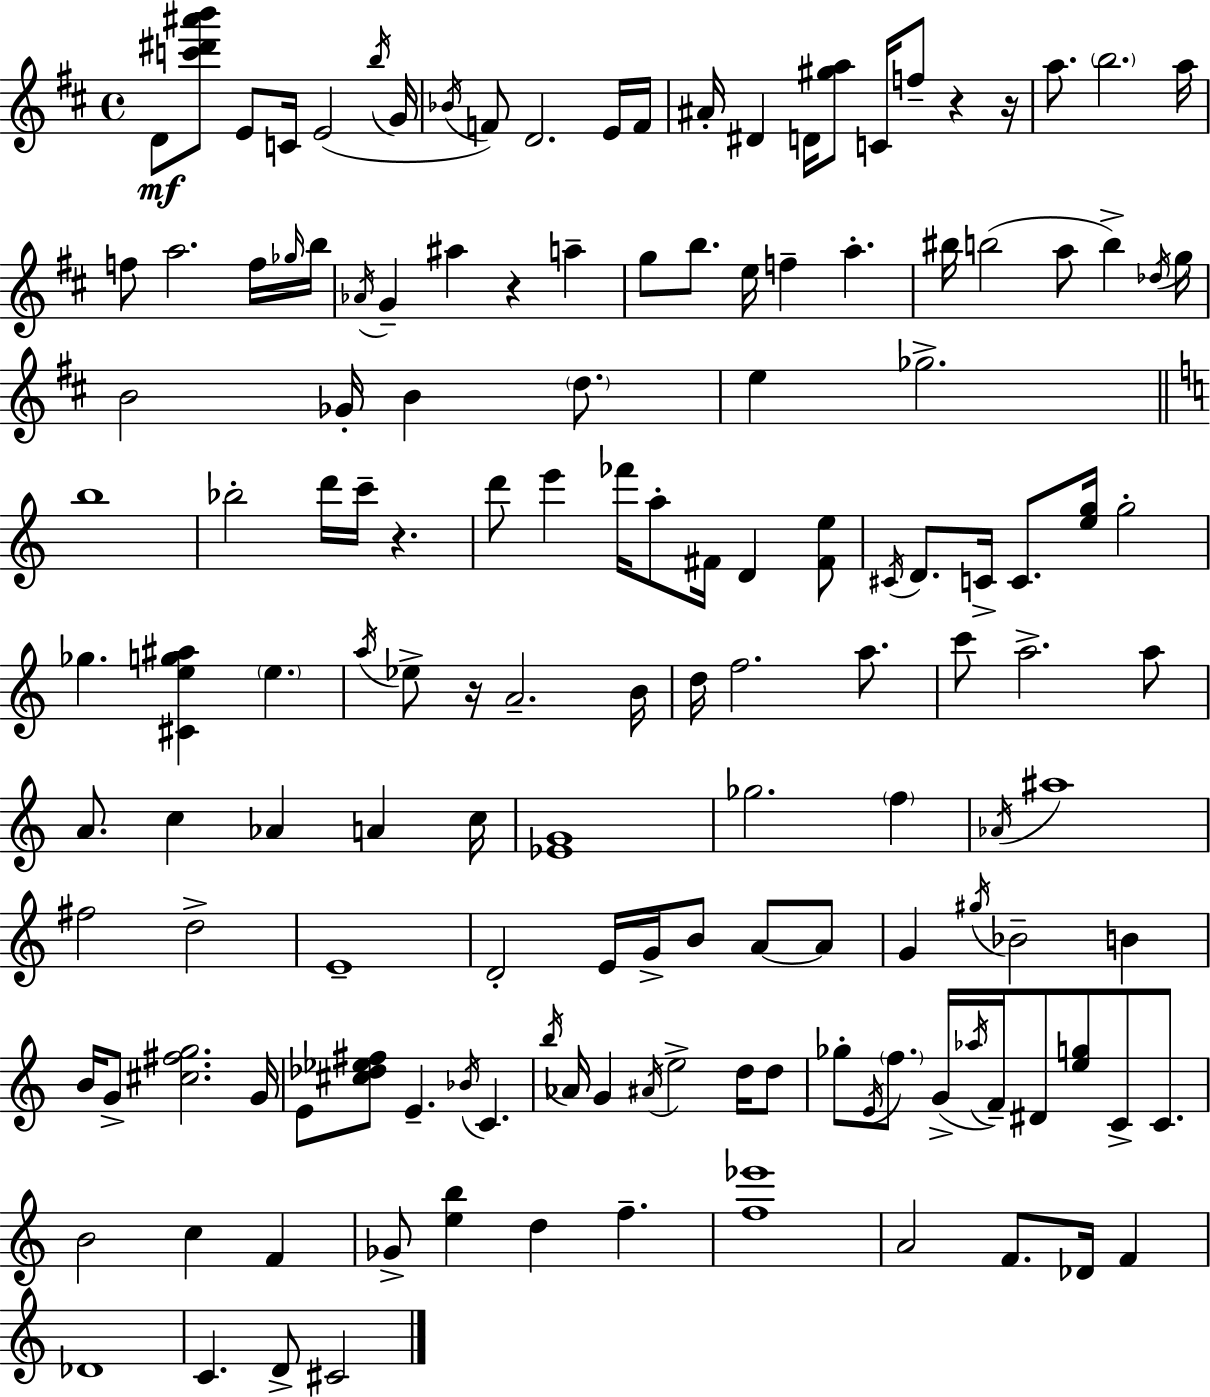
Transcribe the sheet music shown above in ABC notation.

X:1
T:
M:C
L:1/8
K:D
!mf!D [=c'^d'^a'b'] E =C/2 (E4 {/b/2} G/2 | {/_B/2} =F) D6 E/2 =F/2 | .^A/2 ^D2 =D/2 [^g=a] =C/2 !tenuto!=f z2 z/2 | a3/2 b6 a/2 |
=f a6 =f/2 {_g/2} b/2 | {/_A/2} !tenuto!G2 ^a2 z2 !tenuto!=a2 | g b3/2 e/2 !tenuto!=f2 .a3 | ^b/2 (=b4 a !accent!=b2) {/_d/2} g/2 |
B4 ._G/2 B2 d3/2 | e2 !accent!_g6 ||
K:C
b8 | ._b4 d'/2 !tenuto!c'/2 z3 | d' e'2 _f'/2 .a ^F/2 D2 [^Fe] | {/^C/2} D3/2 !accent!=C/2 =C3/2 [eg]/2 .g4 |
_g3 [^Ce=g^a]2 e3 | {/a/2} !accent!_e z/2 !tenuto!A6 B/2 | d/2 f6 a3/2 | c' !accent!a6 a |
A3/2 c2 _A2 =A2 c/2 | [_EG]8 | _g6 f2 | {/_A/2} ^a8 |
^f4 !accent!d4 | !tenuto!E8 | .D4 E/2 !accent!G/2 B A- A | G2 {/^g/2} !tenuto!_B4 =B2 |
B/2 !accent!G [^c^fg]6 G/2 | E [^c_d_e^f] !tenuto!=E3 {/_B/2} =C3 | {/b/2} _A/2 G2 {/^A/2} !accent!e4 d/2 d | ._g {/E/2} f3/2 (!accent!=G/2 {/_a/2} !tenuto!F/2) ^D [e=g] !accent!C C3/2 |
B4 c2 F2 | !accent!_G [eb]2 d2 !tenuto!f3 | [f_e']8 | A4 F3/2 _D/2 F2 |
_D8 | C3 !accent!D ^C4 |]